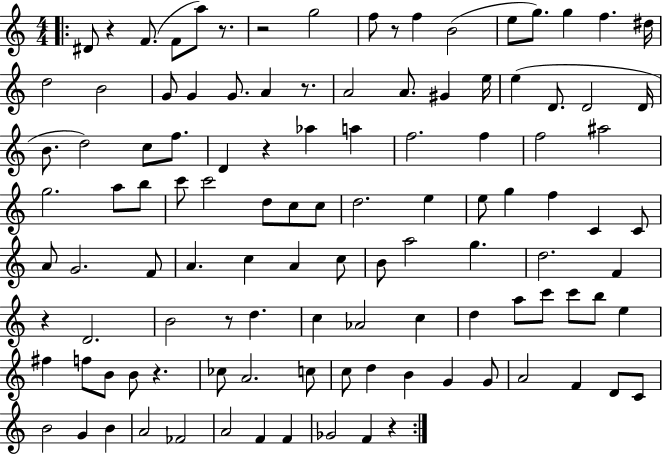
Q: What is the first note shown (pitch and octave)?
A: D#4